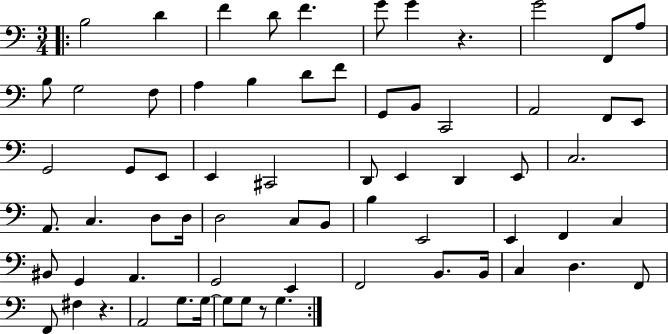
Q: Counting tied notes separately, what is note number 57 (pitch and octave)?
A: F2